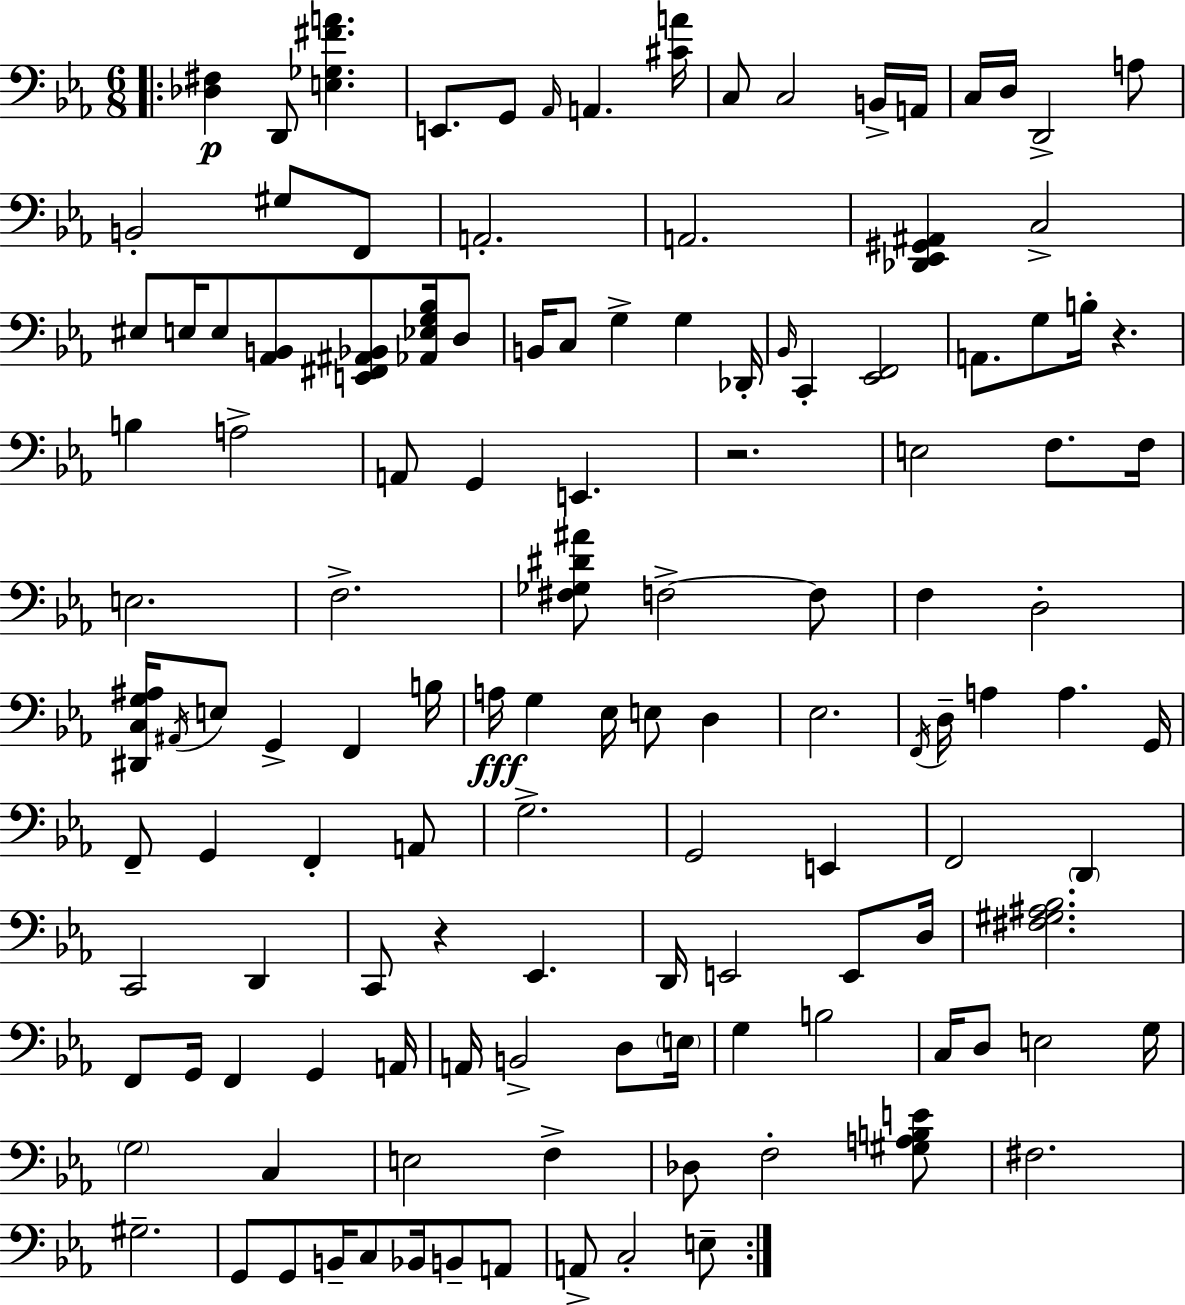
[Db3,F#3]/q D2/e [E3,Gb3,F#4,A4]/q. E2/e. G2/e {Ab2/s} A2/q. [C#4,A4]/s C3/e C3/h B2/s A2/s C3/s D3/s D2/h A3/e B2/h G#3/e F2/e A2/h. A2/h. [Db2,Eb2,G#2,A#2]/q C3/h E#3/e E3/s E3/e [Ab2,B2]/e [E2,F#2,A#2,Bb2]/e [Ab2,Eb3,G3,Bb3]/s D3/e B2/s C3/e G3/q G3/q Db2/s {Bb2/s} C2/q [Eb2,F2]/h A2/e. G3/e B3/s R/q. B3/q A3/h A2/e G2/q E2/q. R/h. E3/h F3/e. F3/s E3/h. F3/h. [F#3,Gb3,D#4,A#4]/e F3/h F3/e F3/q D3/h [D#2,C3,G3,A#3]/s {A#2/s} E3/e G2/q F2/q B3/s A3/s G3/q Eb3/s E3/e D3/q Eb3/h. {F2/s} D3/s A3/q A3/q. G2/s F2/e G2/q F2/q A2/e G3/h. G2/h E2/q F2/h D2/q C2/h D2/q C2/e R/q Eb2/q. D2/s E2/h E2/e D3/s [F#3,G#3,A#3,Bb3]/h. F2/e G2/s F2/q G2/q A2/s A2/s B2/h D3/e E3/s G3/q B3/h C3/s D3/e E3/h G3/s G3/h C3/q E3/h F3/q Db3/e F3/h [G#3,A3,B3,E4]/e F#3/h. G#3/h. G2/e G2/e B2/s C3/e Bb2/s B2/e A2/e A2/e C3/h E3/e